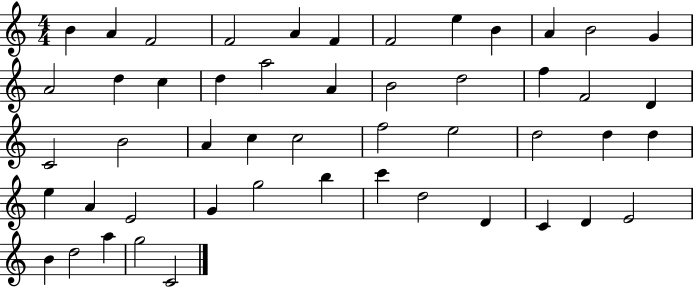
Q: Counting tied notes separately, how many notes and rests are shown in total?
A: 50